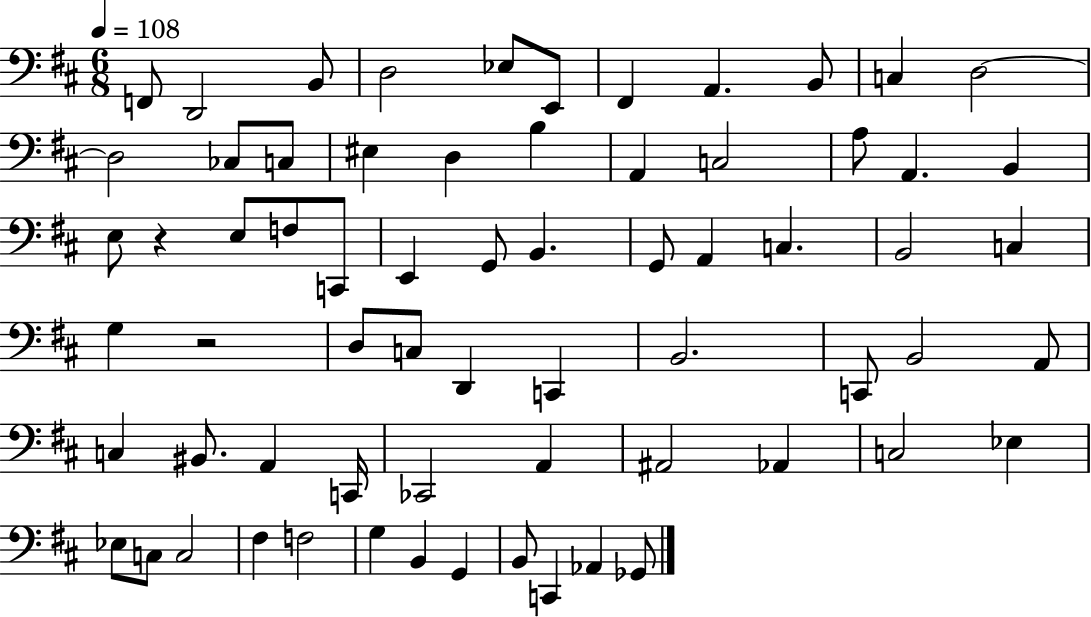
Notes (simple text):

F2/e D2/h B2/e D3/h Eb3/e E2/e F#2/q A2/q. B2/e C3/q D3/h D3/h Cb3/e C3/e E#3/q D3/q B3/q A2/q C3/h A3/e A2/q. B2/q E3/e R/q E3/e F3/e C2/e E2/q G2/e B2/q. G2/e A2/q C3/q. B2/h C3/q G3/q R/h D3/e C3/e D2/q C2/q B2/h. C2/e B2/h A2/e C3/q B#2/e. A2/q C2/s Cb2/h A2/q A#2/h Ab2/q C3/h Eb3/q Eb3/e C3/e C3/h F#3/q F3/h G3/q B2/q G2/q B2/e C2/q Ab2/q Gb2/e